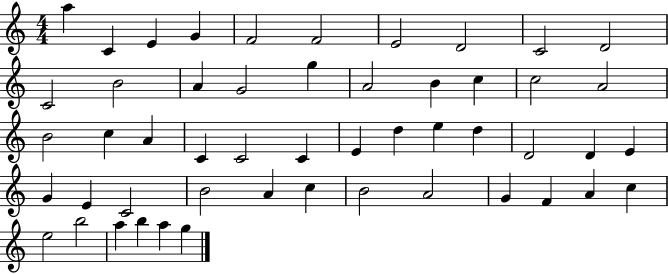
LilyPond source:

{
  \clef treble
  \numericTimeSignature
  \time 4/4
  \key c \major
  a''4 c'4 e'4 g'4 | f'2 f'2 | e'2 d'2 | c'2 d'2 | \break c'2 b'2 | a'4 g'2 g''4 | a'2 b'4 c''4 | c''2 a'2 | \break b'2 c''4 a'4 | c'4 c'2 c'4 | e'4 d''4 e''4 d''4 | d'2 d'4 e'4 | \break g'4 e'4 c'2 | b'2 a'4 c''4 | b'2 a'2 | g'4 f'4 a'4 c''4 | \break e''2 b''2 | a''4 b''4 a''4 g''4 | \bar "|."
}